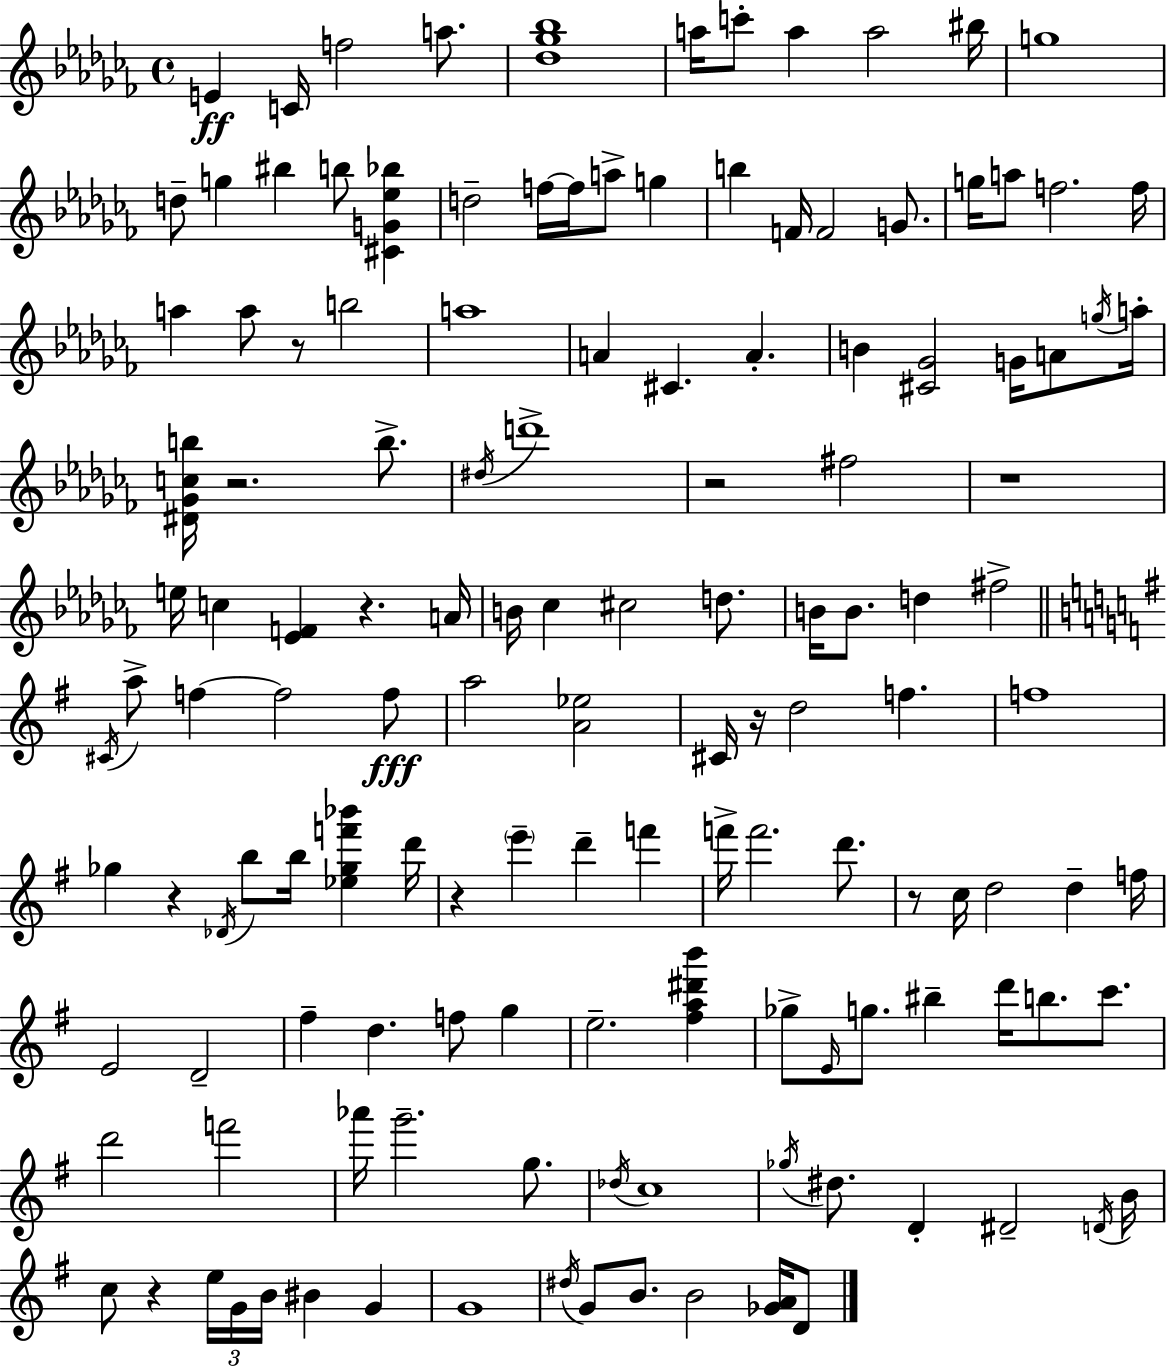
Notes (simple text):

E4/q C4/s F5/h A5/e. [Db5,Gb5,Bb5]/w A5/s C6/e A5/q A5/h B#5/s G5/w D5/e G5/q B#5/q B5/e [C#4,G4,Eb5,Bb5]/q D5/h F5/s F5/s A5/e G5/q B5/q F4/s F4/h G4/e. G5/s A5/e F5/h. F5/s A5/q A5/e R/e B5/h A5/w A4/q C#4/q. A4/q. B4/q [C#4,Gb4]/h G4/s A4/e {G5/s} A5/s [D#4,Gb4,C5,B5]/s R/h. B5/e. {D#5/s} D6/w R/h F#5/h R/w E5/s C5/q [Eb4,F4]/q R/q. A4/s B4/s Cb5/q C#5/h D5/e. B4/s B4/e. D5/q F#5/h {C#4/s} A5/e F5/q F5/h F5/e A5/h [A4,Eb5]/h C#4/s R/s D5/h F5/q. F5/w Gb5/q R/q {Db4/s} B5/e B5/s [Eb5,Gb5,F6,Bb6]/q D6/s R/q E6/q D6/q F6/q F6/s F6/h. D6/e. R/e C5/s D5/h D5/q F5/s E4/h D4/h F#5/q D5/q. F5/e G5/q E5/h. [F#5,A5,D#6,B6]/q Gb5/e {E4/s} G5/e. B#5/q D6/s B5/e. C6/e. D6/h F6/h Ab6/s G6/h. G5/e. {Db5/s} C5/w {Gb5/s} D#5/e. D4/q D#4/h {D4/s} B4/s C5/e R/q 3(E5/s G4/s B4/s) B#4/q G4/q G4/w {D#5/s} G4/e B4/e. B4/h [Gb4,A4]/s D4/e